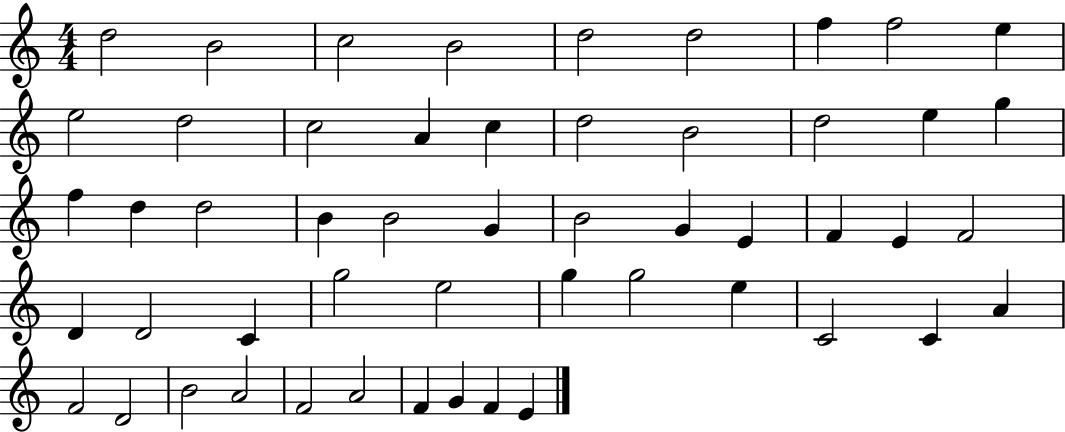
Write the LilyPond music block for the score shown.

{
  \clef treble
  \numericTimeSignature
  \time 4/4
  \key c \major
  d''2 b'2 | c''2 b'2 | d''2 d''2 | f''4 f''2 e''4 | \break e''2 d''2 | c''2 a'4 c''4 | d''2 b'2 | d''2 e''4 g''4 | \break f''4 d''4 d''2 | b'4 b'2 g'4 | b'2 g'4 e'4 | f'4 e'4 f'2 | \break d'4 d'2 c'4 | g''2 e''2 | g''4 g''2 e''4 | c'2 c'4 a'4 | \break f'2 d'2 | b'2 a'2 | f'2 a'2 | f'4 g'4 f'4 e'4 | \break \bar "|."
}